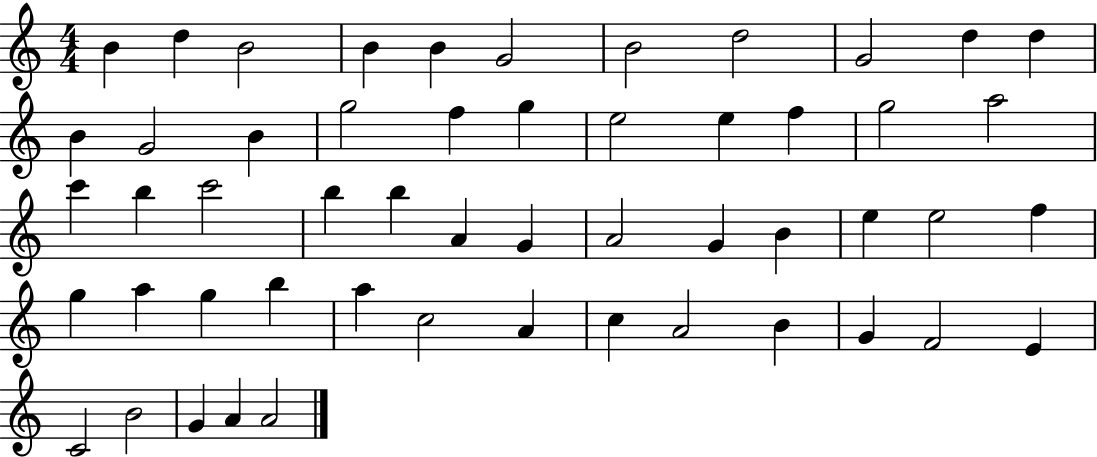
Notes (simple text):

B4/q D5/q B4/h B4/q B4/q G4/h B4/h D5/h G4/h D5/q D5/q B4/q G4/h B4/q G5/h F5/q G5/q E5/h E5/q F5/q G5/h A5/h C6/q B5/q C6/h B5/q B5/q A4/q G4/q A4/h G4/q B4/q E5/q E5/h F5/q G5/q A5/q G5/q B5/q A5/q C5/h A4/q C5/q A4/h B4/q G4/q F4/h E4/q C4/h B4/h G4/q A4/q A4/h